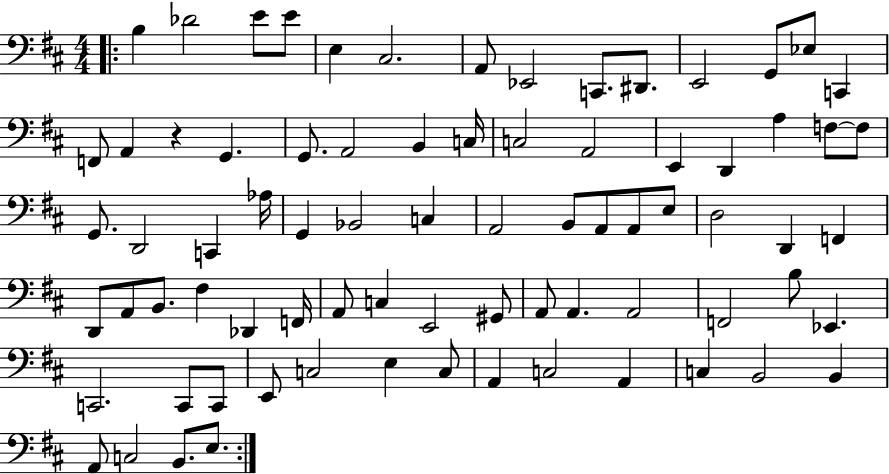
B3/q Db4/h E4/e E4/e E3/q C#3/h. A2/e Eb2/h C2/e. D#2/e. E2/h G2/e Eb3/e C2/q F2/e A2/q R/q G2/q. G2/e. A2/h B2/q C3/s C3/h A2/h E2/q D2/q A3/q F3/e F3/e G2/e. D2/h C2/q Ab3/s G2/q Bb2/h C3/q A2/h B2/e A2/e A2/e E3/e D3/h D2/q F2/q D2/e A2/e B2/e. F#3/q Db2/q F2/s A2/e C3/q E2/h G#2/e A2/e A2/q. A2/h F2/h B3/e Eb2/q. C2/h. C2/e C2/e E2/e C3/h E3/q C3/e A2/q C3/h A2/q C3/q B2/h B2/q A2/e C3/h B2/e. E3/e.